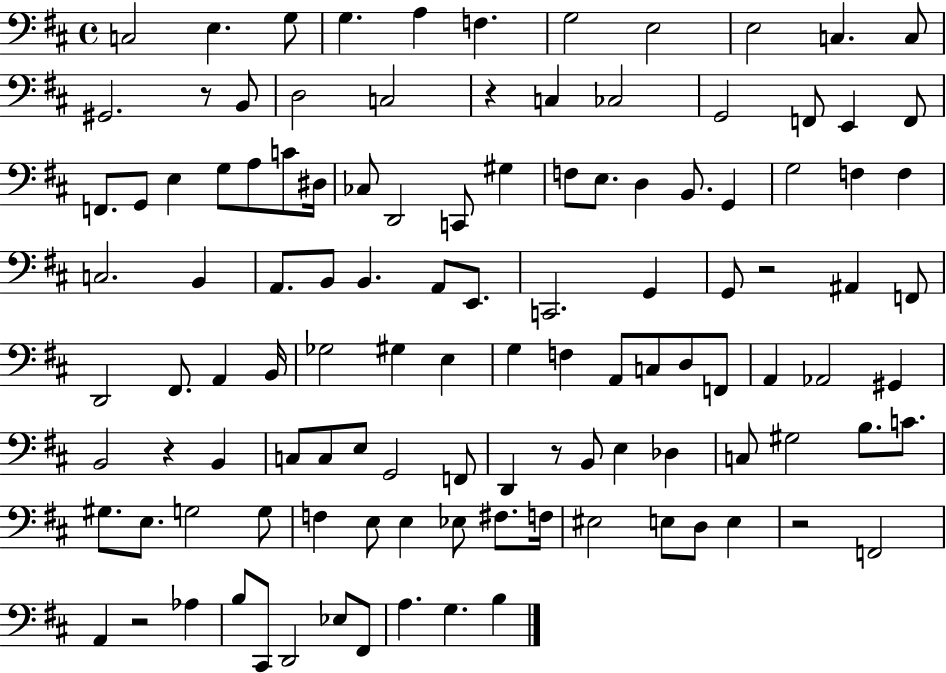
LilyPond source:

{
  \clef bass
  \time 4/4
  \defaultTimeSignature
  \key d \major
  c2 e4. g8 | g4. a4 f4. | g2 e2 | e2 c4. c8 | \break gis,2. r8 b,8 | d2 c2 | r4 c4 ces2 | g,2 f,8 e,4 f,8 | \break f,8. g,8 e4 g8 a8 c'8 dis16 | ces8 d,2 c,8 gis4 | f8 e8. d4 b,8. g,4 | g2 f4 f4 | \break c2. b,4 | a,8. b,8 b,4. a,8 e,8. | c,2. g,4 | g,8 r2 ais,4 f,8 | \break d,2 fis,8. a,4 b,16 | ges2 gis4 e4 | g4 f4 a,8 c8 d8 f,8 | a,4 aes,2 gis,4 | \break b,2 r4 b,4 | c8 c8 e8 g,2 f,8 | d,4 r8 b,8 e4 des4 | c8 gis2 b8. c'8. | \break gis8. e8. g2 g8 | f4 e8 e4 ees8 fis8. f16 | eis2 e8 d8 e4 | r2 f,2 | \break a,4 r2 aes4 | b8 cis,8 d,2 ees8 fis,8 | a4. g4. b4 | \bar "|."
}